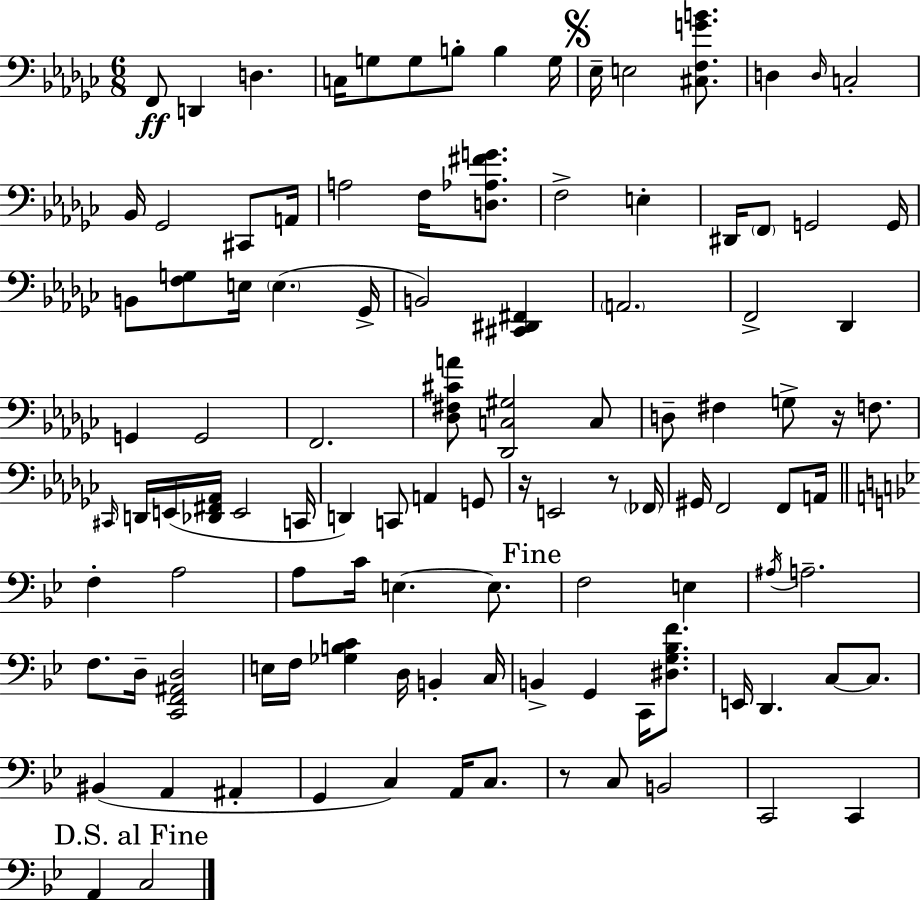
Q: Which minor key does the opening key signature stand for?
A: Eb minor